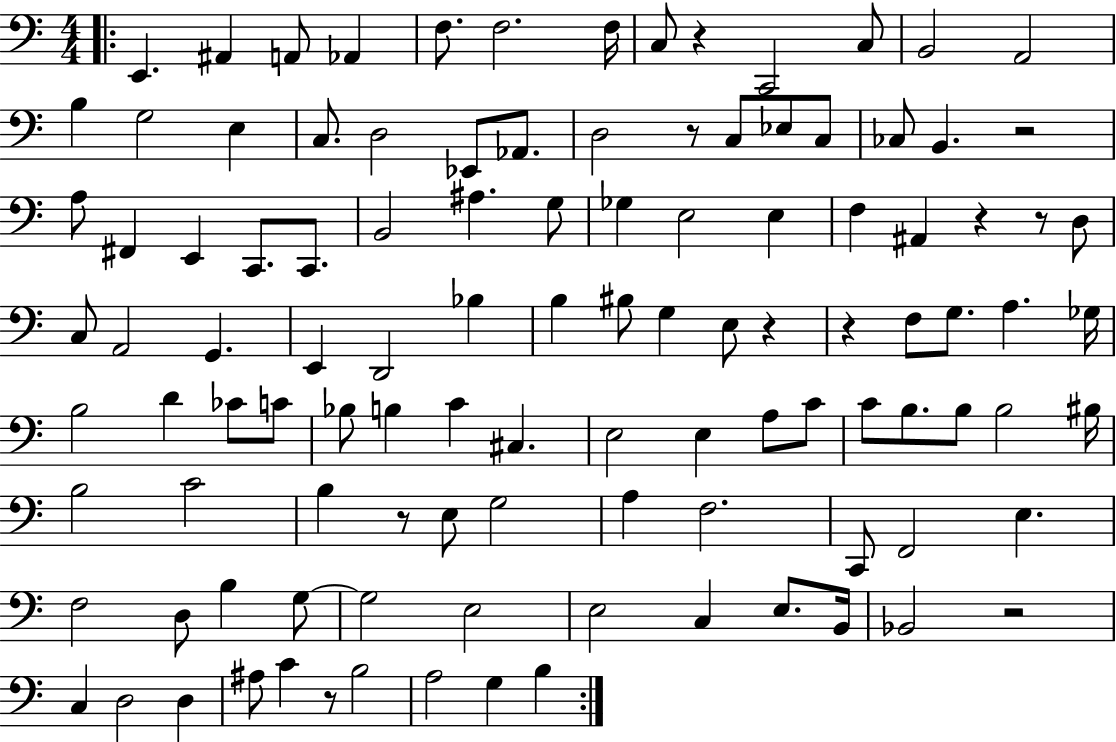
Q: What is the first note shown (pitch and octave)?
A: E2